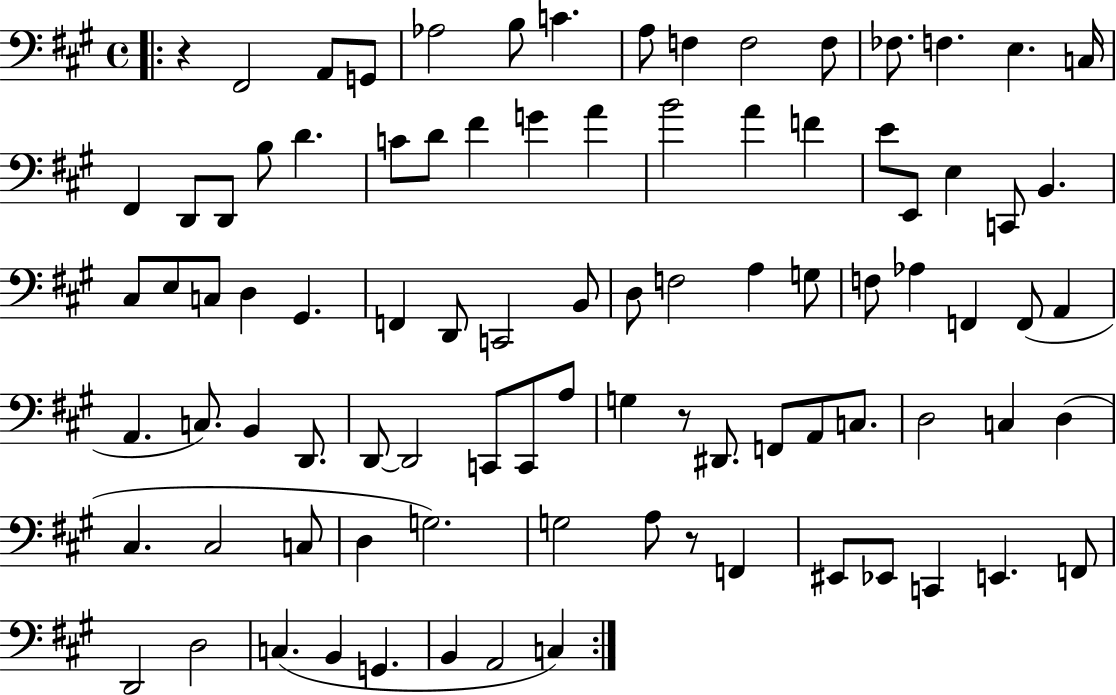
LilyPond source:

{
  \clef bass
  \time 4/4
  \defaultTimeSignature
  \key a \major
  \repeat volta 2 { \bar ".|:" r4 fis,2 a,8 g,8 | aes2 b8 c'4. | a8 f4 f2 f8 | fes8. f4. e4. c16 | \break fis,4 d,8 d,8 b8 d'4. | c'8 d'8 fis'4 g'4 a'4 | b'2 a'4 f'4 | e'8 e,8 e4 c,8 b,4. | \break cis8 e8 c8 d4 gis,4. | f,4 d,8 c,2 b,8 | d8 f2 a4 g8 | f8 aes4 f,4 f,8( a,4 | \break a,4. c8.) b,4 d,8. | d,8~ d,2 c,8 c,8 a8 | g4 r8 dis,8. f,8 a,8 c8. | d2 c4 d4( | \break cis4. cis2 c8 | d4 g2.) | g2 a8 r8 f,4 | eis,8 ees,8 c,4 e,4. f,8 | \break d,2 d2 | c4.( b,4 g,4. | b,4 a,2 c4) | }
}